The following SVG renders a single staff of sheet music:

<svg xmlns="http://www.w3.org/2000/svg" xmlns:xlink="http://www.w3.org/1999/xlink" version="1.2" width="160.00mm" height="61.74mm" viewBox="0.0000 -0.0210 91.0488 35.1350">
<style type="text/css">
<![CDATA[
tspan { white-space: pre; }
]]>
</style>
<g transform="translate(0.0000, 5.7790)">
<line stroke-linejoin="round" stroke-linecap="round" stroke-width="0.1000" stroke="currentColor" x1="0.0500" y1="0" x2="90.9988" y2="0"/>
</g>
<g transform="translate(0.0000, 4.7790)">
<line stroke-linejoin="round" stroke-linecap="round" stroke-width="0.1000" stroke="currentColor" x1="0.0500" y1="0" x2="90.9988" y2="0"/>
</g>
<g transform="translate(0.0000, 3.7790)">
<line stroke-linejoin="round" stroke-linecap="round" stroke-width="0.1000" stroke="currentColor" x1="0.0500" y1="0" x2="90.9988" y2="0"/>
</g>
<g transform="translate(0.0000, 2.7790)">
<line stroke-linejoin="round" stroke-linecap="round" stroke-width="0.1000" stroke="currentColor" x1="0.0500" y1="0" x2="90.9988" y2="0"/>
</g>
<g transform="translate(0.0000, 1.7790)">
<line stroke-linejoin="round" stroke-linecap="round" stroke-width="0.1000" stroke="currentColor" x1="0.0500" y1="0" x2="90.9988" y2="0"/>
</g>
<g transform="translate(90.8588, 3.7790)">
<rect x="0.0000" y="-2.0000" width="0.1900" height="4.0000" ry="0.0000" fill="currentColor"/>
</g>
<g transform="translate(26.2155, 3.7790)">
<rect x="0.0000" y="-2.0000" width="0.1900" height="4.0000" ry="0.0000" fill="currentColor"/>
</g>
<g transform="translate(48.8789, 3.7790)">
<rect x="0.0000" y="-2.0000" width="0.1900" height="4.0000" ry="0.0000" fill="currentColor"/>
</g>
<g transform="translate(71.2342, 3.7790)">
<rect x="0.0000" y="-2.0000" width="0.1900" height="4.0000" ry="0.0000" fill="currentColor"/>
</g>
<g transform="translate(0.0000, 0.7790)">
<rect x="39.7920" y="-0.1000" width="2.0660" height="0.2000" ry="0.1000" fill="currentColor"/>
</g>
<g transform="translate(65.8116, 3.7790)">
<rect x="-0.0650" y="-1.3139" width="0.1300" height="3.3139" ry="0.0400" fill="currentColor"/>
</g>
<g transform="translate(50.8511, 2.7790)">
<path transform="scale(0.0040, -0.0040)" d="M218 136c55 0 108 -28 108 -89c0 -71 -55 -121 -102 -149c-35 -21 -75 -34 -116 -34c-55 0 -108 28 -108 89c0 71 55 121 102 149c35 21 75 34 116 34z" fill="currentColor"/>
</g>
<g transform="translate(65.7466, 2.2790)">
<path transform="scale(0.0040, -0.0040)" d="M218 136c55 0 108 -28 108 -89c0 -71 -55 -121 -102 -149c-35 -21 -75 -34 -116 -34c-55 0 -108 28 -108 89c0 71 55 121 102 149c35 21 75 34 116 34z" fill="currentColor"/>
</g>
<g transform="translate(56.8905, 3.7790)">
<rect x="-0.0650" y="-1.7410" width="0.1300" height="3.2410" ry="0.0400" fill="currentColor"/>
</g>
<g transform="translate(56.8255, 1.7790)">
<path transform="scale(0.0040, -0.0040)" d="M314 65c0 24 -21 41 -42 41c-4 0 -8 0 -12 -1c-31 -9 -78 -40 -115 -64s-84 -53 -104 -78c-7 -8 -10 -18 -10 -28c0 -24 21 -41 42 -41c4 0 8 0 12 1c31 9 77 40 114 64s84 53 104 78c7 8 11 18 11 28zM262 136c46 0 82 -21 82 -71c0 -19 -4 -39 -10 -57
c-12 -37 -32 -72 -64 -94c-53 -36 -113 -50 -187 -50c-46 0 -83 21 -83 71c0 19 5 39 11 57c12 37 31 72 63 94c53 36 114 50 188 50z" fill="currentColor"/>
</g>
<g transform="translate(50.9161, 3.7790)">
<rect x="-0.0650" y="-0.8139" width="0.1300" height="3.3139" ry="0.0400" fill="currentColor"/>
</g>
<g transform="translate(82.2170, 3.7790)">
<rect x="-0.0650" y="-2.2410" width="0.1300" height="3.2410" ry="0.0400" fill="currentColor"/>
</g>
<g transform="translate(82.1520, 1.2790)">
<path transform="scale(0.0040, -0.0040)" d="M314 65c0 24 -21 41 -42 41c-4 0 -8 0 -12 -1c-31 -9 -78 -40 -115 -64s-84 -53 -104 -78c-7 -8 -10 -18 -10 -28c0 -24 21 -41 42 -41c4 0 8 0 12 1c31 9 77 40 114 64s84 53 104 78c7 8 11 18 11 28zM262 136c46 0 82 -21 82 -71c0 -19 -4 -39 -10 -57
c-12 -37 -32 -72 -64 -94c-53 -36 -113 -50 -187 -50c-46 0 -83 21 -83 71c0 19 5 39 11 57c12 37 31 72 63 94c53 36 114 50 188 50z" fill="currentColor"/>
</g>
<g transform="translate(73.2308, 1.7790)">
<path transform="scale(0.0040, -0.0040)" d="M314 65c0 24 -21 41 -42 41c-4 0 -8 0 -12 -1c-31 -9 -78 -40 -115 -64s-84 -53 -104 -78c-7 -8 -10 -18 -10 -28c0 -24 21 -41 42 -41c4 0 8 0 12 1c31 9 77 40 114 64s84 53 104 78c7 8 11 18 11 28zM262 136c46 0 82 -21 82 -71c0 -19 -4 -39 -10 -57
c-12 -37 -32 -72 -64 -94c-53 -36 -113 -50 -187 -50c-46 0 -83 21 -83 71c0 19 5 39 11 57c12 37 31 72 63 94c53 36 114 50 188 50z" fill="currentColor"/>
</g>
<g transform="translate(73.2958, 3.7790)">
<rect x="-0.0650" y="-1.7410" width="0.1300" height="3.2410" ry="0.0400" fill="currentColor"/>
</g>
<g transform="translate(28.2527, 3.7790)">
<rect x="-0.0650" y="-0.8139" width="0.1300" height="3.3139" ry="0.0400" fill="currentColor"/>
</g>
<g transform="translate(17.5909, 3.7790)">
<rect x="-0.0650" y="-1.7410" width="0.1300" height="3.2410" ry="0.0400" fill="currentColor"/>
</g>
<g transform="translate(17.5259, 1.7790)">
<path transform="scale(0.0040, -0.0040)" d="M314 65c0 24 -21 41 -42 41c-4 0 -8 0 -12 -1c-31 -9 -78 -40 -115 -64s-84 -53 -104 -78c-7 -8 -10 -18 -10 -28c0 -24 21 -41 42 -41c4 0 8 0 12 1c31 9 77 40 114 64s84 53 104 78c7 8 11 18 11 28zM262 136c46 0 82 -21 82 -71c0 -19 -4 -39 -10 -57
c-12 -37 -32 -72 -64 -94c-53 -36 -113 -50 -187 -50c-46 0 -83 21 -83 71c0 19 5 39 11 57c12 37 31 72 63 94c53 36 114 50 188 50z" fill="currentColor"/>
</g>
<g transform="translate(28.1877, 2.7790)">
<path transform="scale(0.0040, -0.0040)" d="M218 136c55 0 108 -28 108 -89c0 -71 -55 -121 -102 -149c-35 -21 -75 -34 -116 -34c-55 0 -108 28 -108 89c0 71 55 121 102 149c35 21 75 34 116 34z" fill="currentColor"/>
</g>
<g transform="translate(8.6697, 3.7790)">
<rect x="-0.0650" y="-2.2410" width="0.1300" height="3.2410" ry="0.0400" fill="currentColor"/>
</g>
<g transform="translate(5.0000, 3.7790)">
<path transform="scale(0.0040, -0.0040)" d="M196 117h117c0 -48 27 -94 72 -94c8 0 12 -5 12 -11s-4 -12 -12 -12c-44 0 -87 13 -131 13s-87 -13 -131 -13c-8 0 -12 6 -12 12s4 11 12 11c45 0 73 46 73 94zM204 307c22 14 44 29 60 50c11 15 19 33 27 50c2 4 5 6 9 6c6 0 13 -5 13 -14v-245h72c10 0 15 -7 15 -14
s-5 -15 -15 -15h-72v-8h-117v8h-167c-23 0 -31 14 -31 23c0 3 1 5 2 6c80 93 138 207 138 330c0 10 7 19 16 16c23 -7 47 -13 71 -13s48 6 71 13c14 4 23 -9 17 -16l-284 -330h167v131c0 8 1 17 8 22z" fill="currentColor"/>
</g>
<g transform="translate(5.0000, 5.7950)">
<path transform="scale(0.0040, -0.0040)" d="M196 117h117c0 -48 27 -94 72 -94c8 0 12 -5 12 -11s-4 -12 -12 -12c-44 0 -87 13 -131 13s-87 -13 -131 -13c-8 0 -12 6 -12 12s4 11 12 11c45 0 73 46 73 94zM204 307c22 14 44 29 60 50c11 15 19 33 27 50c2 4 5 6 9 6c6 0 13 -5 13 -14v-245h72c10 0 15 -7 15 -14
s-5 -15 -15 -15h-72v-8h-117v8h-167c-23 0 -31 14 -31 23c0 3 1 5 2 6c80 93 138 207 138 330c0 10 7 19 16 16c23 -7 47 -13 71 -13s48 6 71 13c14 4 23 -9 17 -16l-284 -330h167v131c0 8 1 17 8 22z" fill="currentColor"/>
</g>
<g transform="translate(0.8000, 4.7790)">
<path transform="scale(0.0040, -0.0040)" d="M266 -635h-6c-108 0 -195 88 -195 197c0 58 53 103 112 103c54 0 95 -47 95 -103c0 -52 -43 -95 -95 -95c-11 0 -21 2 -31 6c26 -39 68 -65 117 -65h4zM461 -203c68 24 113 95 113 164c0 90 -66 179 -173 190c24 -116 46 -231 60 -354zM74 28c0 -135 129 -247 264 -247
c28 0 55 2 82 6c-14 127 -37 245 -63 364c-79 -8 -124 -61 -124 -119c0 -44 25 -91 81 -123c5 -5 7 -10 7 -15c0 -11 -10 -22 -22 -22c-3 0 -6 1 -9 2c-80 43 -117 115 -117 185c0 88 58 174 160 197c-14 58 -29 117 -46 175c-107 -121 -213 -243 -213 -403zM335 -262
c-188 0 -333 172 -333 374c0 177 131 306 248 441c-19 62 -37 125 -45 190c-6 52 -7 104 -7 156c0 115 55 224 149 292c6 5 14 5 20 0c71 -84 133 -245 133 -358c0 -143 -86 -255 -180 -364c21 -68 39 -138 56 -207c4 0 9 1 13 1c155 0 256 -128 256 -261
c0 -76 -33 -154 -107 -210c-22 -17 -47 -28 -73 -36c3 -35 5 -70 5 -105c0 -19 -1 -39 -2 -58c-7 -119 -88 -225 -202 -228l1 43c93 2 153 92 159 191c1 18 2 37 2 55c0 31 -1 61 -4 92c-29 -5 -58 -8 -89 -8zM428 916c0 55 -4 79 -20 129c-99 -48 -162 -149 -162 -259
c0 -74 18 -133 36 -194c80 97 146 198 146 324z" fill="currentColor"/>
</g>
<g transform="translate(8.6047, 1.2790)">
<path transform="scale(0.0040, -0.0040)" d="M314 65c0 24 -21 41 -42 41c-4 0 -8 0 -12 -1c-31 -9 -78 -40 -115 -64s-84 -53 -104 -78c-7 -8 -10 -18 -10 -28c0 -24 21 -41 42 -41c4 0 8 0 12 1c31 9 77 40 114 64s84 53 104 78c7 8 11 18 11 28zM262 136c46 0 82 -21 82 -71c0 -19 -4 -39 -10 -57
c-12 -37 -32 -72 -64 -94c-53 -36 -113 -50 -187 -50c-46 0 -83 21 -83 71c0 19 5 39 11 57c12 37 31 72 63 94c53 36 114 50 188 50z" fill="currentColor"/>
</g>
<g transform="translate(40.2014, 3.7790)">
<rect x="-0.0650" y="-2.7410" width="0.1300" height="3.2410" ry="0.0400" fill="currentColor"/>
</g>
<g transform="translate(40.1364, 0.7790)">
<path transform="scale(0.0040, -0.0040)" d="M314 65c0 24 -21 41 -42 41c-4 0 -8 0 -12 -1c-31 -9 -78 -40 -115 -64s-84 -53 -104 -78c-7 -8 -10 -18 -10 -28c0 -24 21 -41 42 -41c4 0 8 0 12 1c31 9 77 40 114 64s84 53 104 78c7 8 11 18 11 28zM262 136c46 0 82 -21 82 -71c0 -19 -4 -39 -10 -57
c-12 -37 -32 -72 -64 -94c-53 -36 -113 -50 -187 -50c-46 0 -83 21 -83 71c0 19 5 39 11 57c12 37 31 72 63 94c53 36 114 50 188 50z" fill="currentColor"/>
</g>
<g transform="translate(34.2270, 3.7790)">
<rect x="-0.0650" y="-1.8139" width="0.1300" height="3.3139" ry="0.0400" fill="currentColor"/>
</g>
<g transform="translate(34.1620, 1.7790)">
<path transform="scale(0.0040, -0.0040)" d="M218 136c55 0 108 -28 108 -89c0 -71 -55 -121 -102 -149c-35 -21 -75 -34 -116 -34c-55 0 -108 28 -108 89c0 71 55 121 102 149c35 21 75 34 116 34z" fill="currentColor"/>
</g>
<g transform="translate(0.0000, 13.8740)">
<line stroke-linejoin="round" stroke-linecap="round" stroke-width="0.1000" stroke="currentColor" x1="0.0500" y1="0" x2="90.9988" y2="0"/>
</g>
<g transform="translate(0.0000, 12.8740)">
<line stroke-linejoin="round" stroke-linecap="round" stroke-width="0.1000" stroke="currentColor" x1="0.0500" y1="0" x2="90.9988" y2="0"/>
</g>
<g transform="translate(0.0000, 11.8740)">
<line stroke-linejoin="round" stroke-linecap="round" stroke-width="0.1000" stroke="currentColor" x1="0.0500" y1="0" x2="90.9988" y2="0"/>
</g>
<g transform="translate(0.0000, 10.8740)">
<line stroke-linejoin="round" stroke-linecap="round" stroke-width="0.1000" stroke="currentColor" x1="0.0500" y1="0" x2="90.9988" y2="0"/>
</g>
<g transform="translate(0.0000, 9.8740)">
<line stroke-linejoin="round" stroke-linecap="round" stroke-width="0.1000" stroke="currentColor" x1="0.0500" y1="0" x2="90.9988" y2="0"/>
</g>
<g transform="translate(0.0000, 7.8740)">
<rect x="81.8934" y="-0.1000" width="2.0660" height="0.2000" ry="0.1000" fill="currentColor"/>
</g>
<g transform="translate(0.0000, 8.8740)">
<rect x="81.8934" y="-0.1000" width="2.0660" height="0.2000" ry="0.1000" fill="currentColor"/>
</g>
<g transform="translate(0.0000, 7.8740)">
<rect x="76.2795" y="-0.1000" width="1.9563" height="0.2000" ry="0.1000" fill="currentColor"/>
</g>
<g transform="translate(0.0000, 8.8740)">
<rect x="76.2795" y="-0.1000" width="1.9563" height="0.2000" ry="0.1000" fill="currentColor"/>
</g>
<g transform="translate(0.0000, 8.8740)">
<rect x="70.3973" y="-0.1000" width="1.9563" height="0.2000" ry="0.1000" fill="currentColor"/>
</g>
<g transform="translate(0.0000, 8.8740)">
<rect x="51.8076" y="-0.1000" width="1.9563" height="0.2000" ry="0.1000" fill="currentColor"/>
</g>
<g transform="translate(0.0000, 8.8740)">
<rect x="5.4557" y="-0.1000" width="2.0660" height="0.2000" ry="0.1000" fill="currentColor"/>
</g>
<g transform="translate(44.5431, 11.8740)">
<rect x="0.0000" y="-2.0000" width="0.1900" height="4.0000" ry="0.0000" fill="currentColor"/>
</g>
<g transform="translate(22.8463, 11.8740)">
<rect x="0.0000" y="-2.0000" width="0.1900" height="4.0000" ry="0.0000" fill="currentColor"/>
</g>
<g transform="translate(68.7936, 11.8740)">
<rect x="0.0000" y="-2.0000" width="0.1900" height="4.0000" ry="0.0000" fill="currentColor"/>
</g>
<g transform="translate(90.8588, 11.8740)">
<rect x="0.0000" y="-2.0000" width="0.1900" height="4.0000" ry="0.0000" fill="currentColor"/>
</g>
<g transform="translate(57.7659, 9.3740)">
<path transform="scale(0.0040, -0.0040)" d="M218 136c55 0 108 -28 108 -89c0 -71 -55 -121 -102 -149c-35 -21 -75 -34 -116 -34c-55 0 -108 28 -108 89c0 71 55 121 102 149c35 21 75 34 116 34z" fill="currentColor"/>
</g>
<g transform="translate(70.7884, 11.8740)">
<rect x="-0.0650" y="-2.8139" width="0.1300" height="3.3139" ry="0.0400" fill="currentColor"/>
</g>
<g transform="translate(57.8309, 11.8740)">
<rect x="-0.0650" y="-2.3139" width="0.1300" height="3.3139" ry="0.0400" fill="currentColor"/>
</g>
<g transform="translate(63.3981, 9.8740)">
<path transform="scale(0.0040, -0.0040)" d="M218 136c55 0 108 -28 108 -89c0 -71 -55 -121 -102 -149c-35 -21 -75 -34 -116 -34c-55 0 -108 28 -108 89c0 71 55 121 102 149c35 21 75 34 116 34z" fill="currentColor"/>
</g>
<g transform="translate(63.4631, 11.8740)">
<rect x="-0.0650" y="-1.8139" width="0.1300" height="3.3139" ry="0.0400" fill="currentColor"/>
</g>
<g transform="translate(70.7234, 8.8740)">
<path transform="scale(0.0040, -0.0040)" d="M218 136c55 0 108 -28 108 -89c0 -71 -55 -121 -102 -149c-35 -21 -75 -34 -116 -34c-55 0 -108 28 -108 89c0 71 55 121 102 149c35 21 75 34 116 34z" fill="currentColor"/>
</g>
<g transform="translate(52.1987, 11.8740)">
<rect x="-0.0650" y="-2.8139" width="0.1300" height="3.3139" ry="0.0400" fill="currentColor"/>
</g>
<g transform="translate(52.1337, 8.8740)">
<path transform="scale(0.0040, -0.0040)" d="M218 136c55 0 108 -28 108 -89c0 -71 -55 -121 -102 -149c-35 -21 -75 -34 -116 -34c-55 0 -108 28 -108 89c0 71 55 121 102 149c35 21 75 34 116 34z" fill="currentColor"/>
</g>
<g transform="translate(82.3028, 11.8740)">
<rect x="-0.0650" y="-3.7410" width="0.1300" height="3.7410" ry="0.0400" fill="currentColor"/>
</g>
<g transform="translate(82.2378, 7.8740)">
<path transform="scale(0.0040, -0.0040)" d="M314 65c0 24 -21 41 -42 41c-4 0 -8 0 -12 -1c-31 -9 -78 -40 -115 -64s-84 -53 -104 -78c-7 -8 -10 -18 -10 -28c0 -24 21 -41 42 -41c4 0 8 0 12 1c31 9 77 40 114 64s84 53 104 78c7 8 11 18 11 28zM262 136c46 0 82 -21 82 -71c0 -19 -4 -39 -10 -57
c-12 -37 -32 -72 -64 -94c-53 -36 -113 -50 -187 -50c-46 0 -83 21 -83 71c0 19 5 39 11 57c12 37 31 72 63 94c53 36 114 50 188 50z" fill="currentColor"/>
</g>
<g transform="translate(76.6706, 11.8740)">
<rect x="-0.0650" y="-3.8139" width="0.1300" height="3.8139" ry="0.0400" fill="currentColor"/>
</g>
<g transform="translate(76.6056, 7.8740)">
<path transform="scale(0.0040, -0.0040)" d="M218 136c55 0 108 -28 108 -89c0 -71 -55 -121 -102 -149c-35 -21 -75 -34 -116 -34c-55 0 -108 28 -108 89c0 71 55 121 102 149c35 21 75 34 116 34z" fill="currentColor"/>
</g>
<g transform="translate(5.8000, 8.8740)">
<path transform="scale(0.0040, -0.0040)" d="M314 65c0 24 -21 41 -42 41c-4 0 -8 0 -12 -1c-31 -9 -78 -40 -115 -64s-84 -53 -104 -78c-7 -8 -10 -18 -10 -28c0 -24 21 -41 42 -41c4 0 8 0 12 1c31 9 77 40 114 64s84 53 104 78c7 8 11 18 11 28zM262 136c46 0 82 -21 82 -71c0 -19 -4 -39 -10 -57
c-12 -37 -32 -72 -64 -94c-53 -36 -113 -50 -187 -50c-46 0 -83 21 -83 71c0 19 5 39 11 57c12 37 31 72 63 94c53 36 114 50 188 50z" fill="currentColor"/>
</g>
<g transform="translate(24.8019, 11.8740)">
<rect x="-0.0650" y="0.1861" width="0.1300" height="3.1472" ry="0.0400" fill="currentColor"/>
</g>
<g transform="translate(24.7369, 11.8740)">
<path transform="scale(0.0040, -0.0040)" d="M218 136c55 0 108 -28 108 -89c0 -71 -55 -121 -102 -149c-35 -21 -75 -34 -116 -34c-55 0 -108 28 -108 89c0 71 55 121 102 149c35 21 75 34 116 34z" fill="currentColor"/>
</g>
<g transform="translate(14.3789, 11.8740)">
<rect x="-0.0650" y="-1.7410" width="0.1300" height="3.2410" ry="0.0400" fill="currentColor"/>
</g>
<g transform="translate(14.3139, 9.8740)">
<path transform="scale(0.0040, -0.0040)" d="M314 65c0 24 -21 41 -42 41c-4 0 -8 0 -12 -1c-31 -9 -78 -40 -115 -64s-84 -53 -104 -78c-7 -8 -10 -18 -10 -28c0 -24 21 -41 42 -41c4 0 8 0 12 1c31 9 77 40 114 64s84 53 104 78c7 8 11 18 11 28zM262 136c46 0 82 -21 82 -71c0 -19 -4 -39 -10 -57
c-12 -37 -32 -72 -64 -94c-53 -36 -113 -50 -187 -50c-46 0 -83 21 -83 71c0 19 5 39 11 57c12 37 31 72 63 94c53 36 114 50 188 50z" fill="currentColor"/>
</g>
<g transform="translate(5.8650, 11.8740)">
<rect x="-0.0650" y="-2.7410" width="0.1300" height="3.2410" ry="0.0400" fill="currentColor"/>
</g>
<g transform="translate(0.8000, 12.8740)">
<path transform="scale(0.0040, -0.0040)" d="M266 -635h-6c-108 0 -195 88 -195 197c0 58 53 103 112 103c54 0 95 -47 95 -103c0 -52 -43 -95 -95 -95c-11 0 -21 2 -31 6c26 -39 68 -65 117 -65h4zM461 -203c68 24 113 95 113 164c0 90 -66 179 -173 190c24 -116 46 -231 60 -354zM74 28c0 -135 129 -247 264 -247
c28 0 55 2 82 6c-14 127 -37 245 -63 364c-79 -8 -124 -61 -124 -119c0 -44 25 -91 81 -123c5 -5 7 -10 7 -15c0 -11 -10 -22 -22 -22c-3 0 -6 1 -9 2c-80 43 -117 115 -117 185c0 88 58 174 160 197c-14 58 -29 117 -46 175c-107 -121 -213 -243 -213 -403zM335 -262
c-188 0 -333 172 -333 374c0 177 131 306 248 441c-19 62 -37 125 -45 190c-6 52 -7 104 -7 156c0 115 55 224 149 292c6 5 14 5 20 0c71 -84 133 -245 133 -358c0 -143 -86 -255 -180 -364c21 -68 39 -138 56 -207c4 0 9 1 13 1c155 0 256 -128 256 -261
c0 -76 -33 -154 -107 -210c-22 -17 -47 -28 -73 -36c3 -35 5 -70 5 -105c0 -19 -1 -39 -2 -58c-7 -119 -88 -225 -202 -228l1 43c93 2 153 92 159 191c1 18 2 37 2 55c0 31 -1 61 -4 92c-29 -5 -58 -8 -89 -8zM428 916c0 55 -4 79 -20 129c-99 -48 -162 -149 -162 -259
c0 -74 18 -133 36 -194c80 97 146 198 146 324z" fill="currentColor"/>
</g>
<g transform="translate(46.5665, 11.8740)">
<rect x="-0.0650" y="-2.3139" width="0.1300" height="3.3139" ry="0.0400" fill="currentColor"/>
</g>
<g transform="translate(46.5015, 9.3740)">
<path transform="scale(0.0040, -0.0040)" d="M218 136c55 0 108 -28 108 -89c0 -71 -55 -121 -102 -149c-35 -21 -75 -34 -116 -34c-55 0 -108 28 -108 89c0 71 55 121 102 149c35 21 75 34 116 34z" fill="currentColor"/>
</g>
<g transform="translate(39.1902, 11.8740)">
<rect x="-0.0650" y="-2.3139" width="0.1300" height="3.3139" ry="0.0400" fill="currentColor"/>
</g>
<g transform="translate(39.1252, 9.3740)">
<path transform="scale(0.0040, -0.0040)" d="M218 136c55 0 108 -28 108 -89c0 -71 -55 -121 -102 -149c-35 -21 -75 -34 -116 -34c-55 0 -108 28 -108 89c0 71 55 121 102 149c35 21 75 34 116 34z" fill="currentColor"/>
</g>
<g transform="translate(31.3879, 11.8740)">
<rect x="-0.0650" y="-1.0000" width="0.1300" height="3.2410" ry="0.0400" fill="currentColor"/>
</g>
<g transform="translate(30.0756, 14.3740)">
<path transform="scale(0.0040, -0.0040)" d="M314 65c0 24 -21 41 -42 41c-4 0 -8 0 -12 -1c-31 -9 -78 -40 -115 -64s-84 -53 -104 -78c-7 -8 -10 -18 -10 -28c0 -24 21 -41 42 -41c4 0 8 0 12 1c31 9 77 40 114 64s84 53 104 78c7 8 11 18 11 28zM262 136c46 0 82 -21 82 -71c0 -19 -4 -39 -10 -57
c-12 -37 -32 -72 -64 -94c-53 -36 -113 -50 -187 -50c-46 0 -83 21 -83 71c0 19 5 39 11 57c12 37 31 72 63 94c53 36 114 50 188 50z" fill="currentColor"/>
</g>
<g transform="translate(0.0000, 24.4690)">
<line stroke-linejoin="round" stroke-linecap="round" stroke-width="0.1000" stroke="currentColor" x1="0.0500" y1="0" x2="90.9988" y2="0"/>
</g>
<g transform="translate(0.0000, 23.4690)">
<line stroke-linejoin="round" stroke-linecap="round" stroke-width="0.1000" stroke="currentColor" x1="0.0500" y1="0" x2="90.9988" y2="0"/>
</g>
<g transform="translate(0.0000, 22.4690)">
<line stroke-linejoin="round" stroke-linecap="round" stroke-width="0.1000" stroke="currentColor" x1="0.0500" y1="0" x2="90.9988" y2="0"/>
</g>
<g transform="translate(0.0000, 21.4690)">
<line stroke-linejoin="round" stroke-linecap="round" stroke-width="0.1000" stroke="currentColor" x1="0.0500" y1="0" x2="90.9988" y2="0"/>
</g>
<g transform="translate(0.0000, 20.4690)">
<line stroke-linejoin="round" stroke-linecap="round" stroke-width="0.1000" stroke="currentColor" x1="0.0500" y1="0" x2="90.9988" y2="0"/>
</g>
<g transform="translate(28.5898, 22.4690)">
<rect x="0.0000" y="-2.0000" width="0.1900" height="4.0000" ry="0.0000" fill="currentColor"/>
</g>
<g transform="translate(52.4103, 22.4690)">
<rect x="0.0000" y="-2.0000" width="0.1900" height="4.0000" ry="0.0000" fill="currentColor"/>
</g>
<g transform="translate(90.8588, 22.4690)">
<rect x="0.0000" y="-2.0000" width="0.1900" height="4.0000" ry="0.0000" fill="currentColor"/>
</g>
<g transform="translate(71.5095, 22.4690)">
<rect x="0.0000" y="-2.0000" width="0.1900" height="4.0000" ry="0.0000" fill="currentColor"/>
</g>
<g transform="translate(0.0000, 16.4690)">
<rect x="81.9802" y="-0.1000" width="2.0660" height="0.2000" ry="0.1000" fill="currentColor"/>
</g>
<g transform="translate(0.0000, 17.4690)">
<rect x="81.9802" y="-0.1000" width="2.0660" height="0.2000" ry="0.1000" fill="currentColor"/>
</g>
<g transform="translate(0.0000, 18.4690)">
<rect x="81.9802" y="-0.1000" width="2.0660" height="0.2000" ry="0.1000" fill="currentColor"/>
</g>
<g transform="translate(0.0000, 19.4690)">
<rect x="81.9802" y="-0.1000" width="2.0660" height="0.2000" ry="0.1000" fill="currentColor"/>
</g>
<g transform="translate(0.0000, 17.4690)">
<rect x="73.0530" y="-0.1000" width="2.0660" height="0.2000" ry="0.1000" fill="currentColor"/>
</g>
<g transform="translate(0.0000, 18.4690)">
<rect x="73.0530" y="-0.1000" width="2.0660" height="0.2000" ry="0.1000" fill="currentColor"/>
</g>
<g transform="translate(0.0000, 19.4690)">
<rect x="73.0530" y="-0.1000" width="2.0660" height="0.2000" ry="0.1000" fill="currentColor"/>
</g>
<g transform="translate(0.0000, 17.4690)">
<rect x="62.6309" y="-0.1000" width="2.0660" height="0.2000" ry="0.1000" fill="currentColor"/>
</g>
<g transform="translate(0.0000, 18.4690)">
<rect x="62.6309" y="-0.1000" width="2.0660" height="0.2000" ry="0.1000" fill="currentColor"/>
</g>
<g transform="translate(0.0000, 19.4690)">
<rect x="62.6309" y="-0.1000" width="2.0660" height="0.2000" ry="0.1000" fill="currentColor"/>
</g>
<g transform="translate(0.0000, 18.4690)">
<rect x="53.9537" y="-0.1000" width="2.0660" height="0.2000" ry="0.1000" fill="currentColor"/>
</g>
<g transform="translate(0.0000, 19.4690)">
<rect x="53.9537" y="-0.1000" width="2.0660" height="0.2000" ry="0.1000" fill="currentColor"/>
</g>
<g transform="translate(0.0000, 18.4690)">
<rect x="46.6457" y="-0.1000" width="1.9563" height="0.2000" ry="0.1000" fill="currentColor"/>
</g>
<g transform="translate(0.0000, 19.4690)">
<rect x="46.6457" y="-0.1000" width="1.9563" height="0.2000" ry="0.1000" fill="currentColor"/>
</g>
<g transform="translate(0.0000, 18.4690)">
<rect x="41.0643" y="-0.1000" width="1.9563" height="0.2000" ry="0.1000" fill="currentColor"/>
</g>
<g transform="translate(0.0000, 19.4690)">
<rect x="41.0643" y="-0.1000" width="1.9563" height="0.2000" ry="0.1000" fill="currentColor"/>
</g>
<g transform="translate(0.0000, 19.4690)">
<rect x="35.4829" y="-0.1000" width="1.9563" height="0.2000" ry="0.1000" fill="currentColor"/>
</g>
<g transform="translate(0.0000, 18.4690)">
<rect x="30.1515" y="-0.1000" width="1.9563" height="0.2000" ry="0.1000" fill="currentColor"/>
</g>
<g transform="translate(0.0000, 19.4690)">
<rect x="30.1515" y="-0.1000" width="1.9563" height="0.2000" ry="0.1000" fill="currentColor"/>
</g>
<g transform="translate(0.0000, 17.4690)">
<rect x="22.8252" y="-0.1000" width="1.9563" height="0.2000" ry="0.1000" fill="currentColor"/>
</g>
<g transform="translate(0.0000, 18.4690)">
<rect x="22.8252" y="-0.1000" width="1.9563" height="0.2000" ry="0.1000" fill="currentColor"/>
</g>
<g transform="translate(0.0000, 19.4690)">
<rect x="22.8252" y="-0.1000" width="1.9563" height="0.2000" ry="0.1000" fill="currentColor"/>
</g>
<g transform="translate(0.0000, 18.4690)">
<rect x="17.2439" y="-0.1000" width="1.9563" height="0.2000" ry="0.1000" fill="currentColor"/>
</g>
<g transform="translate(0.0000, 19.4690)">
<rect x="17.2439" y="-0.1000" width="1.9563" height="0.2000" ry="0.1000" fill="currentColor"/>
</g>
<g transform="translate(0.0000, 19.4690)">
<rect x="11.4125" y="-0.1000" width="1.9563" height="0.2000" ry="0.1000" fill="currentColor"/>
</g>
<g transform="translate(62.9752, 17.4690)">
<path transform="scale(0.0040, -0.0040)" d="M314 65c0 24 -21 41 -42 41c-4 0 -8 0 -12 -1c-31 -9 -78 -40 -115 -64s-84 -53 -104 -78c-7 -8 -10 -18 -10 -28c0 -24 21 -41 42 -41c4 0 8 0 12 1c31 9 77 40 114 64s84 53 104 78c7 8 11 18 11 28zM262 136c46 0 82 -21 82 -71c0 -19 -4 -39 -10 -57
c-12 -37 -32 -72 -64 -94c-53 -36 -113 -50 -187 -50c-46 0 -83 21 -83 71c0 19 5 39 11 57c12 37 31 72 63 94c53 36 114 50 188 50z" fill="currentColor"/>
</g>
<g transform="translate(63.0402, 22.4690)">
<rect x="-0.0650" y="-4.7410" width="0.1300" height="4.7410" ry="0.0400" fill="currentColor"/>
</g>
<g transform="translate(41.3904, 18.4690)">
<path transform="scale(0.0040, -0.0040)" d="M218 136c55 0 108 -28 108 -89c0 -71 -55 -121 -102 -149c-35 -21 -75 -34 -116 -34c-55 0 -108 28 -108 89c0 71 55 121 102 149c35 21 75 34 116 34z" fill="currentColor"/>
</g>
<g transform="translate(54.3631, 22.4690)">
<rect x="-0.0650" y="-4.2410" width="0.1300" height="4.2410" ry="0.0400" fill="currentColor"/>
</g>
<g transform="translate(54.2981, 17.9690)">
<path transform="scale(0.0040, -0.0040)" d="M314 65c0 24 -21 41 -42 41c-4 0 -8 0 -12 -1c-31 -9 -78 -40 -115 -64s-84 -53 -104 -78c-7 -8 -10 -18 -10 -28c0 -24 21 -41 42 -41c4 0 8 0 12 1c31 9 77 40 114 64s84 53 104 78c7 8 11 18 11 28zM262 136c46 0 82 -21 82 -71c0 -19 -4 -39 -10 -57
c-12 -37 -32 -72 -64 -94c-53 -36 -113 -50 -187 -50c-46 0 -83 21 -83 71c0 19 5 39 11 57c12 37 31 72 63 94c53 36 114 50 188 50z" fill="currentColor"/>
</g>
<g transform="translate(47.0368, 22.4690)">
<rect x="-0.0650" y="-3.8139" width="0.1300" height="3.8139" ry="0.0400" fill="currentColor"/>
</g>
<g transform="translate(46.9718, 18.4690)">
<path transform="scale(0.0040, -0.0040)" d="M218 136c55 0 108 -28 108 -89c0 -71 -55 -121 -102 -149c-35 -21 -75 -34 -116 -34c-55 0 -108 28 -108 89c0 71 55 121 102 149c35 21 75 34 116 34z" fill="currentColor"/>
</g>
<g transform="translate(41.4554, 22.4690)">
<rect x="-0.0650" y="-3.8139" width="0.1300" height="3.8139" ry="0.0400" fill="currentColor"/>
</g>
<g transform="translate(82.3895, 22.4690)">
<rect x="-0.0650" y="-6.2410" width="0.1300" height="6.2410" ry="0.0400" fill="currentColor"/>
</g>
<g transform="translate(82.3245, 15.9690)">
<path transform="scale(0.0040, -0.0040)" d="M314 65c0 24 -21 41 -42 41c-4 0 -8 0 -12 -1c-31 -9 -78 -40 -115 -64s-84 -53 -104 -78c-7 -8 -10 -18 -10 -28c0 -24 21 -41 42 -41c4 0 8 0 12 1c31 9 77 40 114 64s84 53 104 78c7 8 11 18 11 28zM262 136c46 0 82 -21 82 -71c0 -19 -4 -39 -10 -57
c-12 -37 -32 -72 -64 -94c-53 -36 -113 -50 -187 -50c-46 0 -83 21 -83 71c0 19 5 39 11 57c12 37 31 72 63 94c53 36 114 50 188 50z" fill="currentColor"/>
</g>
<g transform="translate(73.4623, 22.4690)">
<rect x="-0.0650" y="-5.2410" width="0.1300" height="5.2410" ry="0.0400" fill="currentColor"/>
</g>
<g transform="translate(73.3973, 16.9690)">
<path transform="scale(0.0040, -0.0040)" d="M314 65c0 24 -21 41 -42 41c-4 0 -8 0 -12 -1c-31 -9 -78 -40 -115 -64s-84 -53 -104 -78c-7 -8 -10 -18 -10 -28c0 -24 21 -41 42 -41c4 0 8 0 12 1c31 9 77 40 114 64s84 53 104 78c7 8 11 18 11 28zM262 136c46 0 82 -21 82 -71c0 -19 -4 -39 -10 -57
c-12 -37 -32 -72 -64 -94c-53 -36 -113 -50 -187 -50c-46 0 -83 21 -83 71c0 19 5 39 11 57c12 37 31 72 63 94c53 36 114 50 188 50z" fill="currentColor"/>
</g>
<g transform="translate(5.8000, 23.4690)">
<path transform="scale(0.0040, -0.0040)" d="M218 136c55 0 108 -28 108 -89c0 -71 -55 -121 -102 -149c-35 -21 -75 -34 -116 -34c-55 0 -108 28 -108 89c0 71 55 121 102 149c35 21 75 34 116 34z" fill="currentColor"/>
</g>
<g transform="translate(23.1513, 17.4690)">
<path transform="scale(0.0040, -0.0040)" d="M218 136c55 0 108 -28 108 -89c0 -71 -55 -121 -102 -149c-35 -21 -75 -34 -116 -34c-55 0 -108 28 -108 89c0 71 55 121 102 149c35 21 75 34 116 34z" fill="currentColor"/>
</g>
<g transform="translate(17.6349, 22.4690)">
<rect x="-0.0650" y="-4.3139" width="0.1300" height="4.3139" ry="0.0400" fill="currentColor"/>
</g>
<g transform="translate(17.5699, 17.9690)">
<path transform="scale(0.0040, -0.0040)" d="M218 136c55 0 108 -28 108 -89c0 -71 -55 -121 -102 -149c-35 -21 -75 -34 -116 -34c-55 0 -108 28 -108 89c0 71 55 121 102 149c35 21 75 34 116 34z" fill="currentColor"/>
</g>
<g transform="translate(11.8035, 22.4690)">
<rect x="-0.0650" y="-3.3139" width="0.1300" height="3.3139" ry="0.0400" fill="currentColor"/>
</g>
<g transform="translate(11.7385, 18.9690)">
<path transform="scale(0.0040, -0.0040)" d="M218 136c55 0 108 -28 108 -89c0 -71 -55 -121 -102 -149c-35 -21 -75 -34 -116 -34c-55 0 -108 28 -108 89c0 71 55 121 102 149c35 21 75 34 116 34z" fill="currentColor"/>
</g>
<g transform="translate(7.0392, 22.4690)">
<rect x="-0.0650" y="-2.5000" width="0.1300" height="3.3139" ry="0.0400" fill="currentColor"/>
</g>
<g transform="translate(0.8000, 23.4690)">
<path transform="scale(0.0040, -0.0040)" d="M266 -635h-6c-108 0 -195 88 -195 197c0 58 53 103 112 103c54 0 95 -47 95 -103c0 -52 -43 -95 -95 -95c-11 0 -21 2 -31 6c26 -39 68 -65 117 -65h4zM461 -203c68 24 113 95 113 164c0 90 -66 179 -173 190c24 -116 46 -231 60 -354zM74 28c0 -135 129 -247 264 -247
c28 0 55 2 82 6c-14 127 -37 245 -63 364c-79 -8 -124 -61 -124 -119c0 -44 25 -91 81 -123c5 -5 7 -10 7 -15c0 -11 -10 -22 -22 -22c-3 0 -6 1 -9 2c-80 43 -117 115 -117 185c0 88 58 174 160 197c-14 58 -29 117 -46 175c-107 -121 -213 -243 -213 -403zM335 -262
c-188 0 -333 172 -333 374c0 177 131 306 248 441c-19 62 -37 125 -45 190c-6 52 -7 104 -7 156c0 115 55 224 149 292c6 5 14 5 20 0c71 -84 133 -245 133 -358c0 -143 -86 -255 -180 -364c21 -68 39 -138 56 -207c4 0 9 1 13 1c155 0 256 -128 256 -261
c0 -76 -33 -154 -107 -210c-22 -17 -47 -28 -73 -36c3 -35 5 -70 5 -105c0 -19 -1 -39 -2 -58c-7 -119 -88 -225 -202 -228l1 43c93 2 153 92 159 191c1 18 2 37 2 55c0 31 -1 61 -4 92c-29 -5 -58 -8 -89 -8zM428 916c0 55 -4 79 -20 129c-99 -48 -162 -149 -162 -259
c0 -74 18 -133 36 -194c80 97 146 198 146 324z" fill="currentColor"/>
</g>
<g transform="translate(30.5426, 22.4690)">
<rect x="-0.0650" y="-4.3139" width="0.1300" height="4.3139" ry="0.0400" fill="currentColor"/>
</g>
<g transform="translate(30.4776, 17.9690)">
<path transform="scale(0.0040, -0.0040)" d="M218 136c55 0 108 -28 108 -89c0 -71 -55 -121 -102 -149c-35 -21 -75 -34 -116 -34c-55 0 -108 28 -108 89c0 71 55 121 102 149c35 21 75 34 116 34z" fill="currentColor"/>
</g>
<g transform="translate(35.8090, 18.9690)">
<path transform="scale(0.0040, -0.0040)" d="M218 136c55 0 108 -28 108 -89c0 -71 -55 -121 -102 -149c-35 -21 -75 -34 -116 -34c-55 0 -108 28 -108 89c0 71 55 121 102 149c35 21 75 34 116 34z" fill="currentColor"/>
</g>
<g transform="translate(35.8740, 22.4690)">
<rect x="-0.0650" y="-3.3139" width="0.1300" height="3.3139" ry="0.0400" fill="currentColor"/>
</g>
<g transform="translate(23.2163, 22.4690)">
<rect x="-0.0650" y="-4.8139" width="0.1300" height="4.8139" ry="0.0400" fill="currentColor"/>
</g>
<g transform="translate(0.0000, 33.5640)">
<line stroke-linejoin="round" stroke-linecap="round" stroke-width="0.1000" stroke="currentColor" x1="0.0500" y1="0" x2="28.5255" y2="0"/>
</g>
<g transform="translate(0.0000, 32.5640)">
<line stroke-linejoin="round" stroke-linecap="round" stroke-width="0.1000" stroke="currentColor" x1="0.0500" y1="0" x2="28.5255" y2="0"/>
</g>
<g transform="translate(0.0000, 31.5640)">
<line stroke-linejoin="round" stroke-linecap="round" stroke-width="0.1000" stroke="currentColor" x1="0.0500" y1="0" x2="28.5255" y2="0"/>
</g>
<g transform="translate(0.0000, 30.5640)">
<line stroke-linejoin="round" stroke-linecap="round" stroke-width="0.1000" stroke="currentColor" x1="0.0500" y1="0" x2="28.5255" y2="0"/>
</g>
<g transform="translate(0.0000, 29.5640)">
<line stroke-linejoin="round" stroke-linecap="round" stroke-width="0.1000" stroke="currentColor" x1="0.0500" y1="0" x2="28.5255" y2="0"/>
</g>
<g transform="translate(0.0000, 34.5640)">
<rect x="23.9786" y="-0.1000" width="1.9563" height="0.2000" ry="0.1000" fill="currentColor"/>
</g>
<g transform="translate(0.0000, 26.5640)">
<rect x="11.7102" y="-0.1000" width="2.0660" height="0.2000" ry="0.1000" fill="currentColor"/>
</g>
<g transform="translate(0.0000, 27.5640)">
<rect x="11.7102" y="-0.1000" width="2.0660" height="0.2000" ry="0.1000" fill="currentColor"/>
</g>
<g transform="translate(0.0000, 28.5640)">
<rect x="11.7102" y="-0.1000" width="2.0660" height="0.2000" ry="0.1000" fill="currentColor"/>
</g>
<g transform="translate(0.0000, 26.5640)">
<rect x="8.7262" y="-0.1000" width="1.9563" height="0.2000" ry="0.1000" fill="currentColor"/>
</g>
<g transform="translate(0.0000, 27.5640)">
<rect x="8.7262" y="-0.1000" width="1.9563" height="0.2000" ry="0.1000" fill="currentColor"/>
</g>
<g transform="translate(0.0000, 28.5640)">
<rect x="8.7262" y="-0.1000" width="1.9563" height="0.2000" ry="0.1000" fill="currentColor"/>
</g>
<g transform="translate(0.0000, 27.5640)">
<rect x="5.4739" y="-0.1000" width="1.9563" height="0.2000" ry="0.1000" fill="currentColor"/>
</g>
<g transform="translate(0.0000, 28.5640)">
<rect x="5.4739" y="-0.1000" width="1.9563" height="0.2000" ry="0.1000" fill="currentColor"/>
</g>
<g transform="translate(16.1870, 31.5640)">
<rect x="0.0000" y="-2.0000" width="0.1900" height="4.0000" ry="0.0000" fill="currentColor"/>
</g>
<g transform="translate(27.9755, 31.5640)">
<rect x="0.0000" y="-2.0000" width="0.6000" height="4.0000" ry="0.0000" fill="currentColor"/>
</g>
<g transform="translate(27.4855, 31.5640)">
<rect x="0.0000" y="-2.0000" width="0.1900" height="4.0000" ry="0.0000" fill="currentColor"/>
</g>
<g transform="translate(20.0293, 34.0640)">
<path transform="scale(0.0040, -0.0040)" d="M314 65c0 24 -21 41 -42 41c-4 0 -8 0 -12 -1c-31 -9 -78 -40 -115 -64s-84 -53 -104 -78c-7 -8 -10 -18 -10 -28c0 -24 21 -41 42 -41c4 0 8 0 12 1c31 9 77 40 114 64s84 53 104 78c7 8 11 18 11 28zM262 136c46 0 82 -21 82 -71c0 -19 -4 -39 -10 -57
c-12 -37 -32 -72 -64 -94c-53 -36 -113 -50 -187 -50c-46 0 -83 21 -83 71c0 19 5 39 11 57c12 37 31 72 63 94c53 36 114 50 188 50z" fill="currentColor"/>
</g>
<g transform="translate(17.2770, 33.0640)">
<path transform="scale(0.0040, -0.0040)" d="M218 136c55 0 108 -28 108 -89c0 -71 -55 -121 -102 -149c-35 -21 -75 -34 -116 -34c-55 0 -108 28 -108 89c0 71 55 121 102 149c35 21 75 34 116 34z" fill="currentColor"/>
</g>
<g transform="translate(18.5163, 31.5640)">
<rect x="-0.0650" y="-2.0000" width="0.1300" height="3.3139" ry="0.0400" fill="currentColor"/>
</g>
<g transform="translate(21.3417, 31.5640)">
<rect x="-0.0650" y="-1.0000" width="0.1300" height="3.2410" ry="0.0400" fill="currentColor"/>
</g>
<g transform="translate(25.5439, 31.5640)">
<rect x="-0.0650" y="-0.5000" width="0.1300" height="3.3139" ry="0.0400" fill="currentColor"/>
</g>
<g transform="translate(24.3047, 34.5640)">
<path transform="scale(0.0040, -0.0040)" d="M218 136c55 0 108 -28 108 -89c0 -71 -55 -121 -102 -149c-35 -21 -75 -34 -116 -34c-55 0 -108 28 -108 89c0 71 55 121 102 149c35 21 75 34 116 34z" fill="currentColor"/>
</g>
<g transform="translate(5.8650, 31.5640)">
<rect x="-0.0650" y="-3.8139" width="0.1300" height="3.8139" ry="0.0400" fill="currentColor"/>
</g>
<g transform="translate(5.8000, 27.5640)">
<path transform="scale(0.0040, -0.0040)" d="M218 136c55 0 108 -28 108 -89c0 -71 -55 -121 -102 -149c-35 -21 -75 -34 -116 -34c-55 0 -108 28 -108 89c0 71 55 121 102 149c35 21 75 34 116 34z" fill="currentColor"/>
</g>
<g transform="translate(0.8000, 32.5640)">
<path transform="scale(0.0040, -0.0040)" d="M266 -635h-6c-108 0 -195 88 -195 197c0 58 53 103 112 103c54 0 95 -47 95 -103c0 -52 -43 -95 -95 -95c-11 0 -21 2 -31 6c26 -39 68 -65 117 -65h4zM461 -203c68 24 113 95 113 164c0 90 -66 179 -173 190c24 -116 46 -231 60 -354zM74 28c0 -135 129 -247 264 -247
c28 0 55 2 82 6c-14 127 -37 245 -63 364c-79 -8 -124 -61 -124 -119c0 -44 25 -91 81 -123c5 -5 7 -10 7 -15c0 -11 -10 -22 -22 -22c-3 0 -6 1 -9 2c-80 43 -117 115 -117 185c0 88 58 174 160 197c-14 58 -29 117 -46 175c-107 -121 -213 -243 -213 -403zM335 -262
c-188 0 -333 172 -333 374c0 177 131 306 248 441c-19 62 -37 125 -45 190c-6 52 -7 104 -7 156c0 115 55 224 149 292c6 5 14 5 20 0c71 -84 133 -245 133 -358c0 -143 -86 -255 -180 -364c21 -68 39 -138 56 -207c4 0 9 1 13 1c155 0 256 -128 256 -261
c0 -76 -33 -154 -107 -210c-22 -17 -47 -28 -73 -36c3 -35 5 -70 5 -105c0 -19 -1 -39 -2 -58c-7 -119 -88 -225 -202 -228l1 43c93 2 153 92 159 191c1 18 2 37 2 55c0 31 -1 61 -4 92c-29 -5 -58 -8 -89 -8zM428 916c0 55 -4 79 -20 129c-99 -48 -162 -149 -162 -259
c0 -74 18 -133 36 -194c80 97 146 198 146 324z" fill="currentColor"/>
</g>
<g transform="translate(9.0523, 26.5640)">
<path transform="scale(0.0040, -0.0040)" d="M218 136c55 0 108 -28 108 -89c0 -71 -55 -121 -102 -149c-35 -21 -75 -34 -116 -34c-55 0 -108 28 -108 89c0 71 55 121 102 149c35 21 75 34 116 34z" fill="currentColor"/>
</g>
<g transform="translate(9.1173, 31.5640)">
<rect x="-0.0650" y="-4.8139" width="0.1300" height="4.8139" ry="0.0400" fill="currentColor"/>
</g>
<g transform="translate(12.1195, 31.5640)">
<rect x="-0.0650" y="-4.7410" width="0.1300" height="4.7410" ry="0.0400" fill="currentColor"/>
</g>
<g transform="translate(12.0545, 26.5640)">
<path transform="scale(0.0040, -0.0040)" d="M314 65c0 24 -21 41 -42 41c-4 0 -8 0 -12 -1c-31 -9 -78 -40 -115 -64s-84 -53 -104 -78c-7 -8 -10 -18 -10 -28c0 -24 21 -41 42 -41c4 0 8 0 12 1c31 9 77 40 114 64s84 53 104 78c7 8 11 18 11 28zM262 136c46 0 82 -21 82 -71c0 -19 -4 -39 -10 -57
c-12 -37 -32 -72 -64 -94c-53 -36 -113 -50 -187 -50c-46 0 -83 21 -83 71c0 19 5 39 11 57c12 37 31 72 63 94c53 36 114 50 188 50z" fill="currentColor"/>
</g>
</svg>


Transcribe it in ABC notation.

X:1
T:
M:4/4
L:1/8
K:C
g4 f4 | d2 f2 a4 | d2 f4 e2 | f4 g4 |
a4 f4 | B2 D4 g2 | g2 a2 g2 f2 | a2 c'2 c'4 |
G2 b2 d'2 e'2 | d'2 b2 c'2 c'2 | d'4 e'4 | f'4 a'4 |
c'2 e'2 e'4 | F2 D4 C2 |]